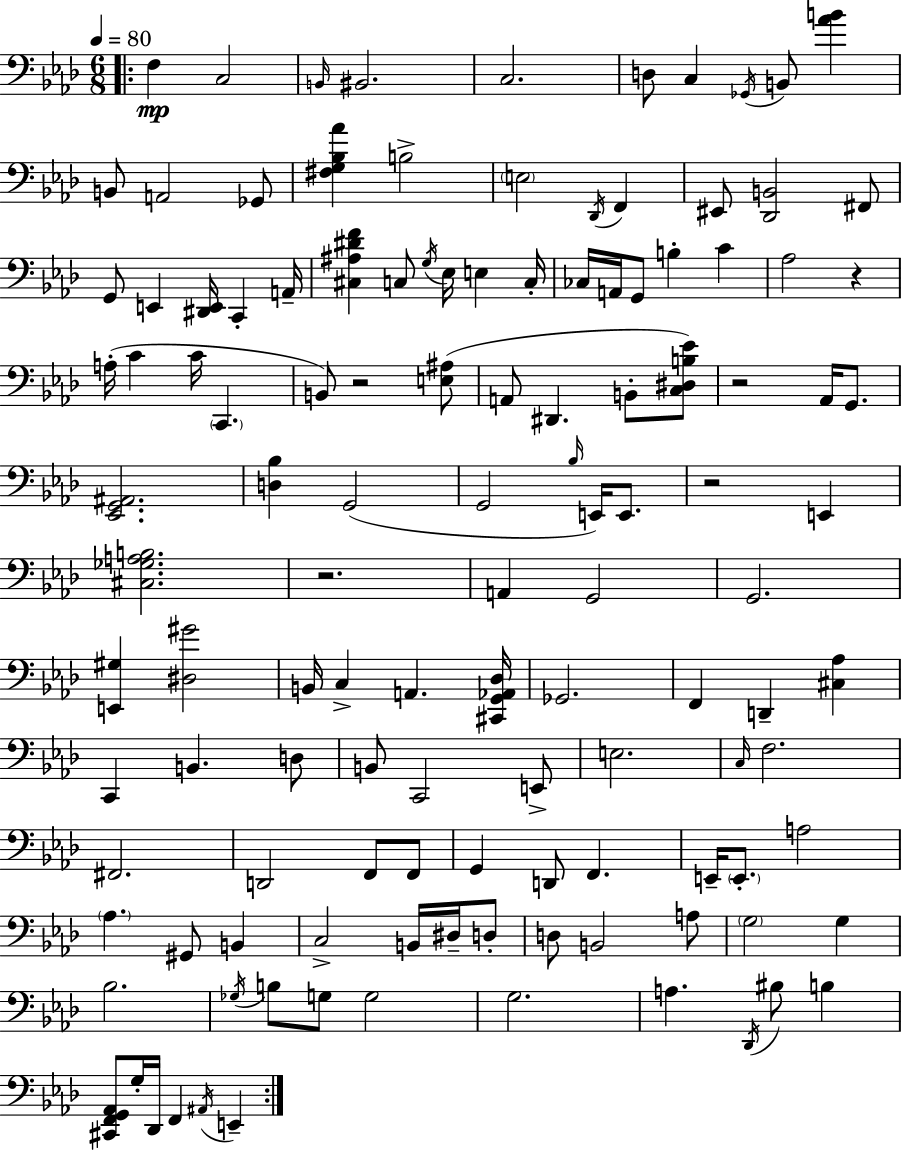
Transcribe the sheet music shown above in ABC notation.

X:1
T:
M:6/8
L:1/8
Q:1/4=80
K:Ab clef=bass
|: !mp!F,2 C,4 | {=B,,/2} ^B,,6 | C,6 | =D, C,2 {/_G,,/2} =B,, [A=B]2 |
=B,, =A,,4 _G,, | [^F,G,B,A]2 !accent!=B,4 | =E,4 {/D,,/2} F,,2 | ^E,, [D,,=B,,]4 ^F,, |
G,, =E,,2 [^D,,=E,,]/2 .C,,2 !tenuto!=A,,/2 | [^C,^A,^DF]2 =C, {/G,/2} E,/2 =E,2 .=C,/2 | _C,/2 =A,,/2 G,, .=B,2 =C2 | A,4 z2 |
(.=A,/2 C2 C/2 C,,3 | =B,,) z4 ([=E,^A,] | =A,, ^D,,3 .=B,, [C,^D,=B,E]) | z4 A,,/2 G,,3/2 |
[E,,G,,^A,,]6 | [=D,B,]2 (G,,4 | G,,4 {B,/2} =E,,/2) =E,,3/2 | z4 =E,,2 |
[^C,_G,=A,=B,]6 | z6 | =A,,2 G,,4 | G,,6 |
[=E,,^G,]2 [^D,^G]4 | =B,,/2 !accent!C,2 =A,,3 [^C,,G,,_A,,D,]/2 | _G,,6 | F,,2 !tenuto!=D,,2 [^C,A,]2 |
C,,2 =B,,3 =D, | =B,, C,,4 !accent!=E,, | =E,6 | {C,/2} F,6 |
^F,,6 | =D,,4 F,, F,, | G,,2 =D,, F,,3 | !tenuto!=E,,/2 .=E,,3/2 =A,4 |
A,3 ^G,, =B,,2 | !accent!C,4 =B,,/2 !tenuto!^D,/2 .=D, | =D, =B,,4 =A, | G,4 G,2 |
B,6 | {/_G,/2} =B, =G, =G,4 | G,6 | =A,3 {/D,,/2} ^B, =B,2 |
[^C,,F,,G,,A,,] .G,/2 D,,/2 F,,2 {/^A,,/2} !tenuto!=E,,2 :|